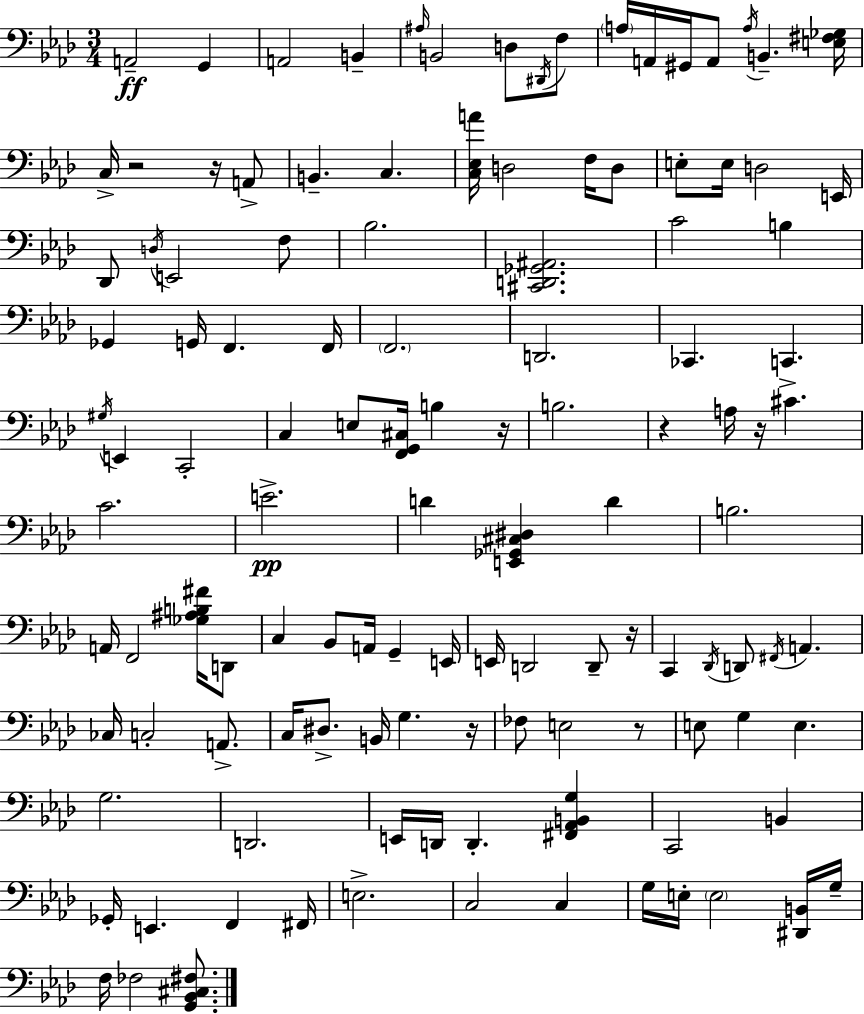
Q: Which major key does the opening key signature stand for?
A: Ab major